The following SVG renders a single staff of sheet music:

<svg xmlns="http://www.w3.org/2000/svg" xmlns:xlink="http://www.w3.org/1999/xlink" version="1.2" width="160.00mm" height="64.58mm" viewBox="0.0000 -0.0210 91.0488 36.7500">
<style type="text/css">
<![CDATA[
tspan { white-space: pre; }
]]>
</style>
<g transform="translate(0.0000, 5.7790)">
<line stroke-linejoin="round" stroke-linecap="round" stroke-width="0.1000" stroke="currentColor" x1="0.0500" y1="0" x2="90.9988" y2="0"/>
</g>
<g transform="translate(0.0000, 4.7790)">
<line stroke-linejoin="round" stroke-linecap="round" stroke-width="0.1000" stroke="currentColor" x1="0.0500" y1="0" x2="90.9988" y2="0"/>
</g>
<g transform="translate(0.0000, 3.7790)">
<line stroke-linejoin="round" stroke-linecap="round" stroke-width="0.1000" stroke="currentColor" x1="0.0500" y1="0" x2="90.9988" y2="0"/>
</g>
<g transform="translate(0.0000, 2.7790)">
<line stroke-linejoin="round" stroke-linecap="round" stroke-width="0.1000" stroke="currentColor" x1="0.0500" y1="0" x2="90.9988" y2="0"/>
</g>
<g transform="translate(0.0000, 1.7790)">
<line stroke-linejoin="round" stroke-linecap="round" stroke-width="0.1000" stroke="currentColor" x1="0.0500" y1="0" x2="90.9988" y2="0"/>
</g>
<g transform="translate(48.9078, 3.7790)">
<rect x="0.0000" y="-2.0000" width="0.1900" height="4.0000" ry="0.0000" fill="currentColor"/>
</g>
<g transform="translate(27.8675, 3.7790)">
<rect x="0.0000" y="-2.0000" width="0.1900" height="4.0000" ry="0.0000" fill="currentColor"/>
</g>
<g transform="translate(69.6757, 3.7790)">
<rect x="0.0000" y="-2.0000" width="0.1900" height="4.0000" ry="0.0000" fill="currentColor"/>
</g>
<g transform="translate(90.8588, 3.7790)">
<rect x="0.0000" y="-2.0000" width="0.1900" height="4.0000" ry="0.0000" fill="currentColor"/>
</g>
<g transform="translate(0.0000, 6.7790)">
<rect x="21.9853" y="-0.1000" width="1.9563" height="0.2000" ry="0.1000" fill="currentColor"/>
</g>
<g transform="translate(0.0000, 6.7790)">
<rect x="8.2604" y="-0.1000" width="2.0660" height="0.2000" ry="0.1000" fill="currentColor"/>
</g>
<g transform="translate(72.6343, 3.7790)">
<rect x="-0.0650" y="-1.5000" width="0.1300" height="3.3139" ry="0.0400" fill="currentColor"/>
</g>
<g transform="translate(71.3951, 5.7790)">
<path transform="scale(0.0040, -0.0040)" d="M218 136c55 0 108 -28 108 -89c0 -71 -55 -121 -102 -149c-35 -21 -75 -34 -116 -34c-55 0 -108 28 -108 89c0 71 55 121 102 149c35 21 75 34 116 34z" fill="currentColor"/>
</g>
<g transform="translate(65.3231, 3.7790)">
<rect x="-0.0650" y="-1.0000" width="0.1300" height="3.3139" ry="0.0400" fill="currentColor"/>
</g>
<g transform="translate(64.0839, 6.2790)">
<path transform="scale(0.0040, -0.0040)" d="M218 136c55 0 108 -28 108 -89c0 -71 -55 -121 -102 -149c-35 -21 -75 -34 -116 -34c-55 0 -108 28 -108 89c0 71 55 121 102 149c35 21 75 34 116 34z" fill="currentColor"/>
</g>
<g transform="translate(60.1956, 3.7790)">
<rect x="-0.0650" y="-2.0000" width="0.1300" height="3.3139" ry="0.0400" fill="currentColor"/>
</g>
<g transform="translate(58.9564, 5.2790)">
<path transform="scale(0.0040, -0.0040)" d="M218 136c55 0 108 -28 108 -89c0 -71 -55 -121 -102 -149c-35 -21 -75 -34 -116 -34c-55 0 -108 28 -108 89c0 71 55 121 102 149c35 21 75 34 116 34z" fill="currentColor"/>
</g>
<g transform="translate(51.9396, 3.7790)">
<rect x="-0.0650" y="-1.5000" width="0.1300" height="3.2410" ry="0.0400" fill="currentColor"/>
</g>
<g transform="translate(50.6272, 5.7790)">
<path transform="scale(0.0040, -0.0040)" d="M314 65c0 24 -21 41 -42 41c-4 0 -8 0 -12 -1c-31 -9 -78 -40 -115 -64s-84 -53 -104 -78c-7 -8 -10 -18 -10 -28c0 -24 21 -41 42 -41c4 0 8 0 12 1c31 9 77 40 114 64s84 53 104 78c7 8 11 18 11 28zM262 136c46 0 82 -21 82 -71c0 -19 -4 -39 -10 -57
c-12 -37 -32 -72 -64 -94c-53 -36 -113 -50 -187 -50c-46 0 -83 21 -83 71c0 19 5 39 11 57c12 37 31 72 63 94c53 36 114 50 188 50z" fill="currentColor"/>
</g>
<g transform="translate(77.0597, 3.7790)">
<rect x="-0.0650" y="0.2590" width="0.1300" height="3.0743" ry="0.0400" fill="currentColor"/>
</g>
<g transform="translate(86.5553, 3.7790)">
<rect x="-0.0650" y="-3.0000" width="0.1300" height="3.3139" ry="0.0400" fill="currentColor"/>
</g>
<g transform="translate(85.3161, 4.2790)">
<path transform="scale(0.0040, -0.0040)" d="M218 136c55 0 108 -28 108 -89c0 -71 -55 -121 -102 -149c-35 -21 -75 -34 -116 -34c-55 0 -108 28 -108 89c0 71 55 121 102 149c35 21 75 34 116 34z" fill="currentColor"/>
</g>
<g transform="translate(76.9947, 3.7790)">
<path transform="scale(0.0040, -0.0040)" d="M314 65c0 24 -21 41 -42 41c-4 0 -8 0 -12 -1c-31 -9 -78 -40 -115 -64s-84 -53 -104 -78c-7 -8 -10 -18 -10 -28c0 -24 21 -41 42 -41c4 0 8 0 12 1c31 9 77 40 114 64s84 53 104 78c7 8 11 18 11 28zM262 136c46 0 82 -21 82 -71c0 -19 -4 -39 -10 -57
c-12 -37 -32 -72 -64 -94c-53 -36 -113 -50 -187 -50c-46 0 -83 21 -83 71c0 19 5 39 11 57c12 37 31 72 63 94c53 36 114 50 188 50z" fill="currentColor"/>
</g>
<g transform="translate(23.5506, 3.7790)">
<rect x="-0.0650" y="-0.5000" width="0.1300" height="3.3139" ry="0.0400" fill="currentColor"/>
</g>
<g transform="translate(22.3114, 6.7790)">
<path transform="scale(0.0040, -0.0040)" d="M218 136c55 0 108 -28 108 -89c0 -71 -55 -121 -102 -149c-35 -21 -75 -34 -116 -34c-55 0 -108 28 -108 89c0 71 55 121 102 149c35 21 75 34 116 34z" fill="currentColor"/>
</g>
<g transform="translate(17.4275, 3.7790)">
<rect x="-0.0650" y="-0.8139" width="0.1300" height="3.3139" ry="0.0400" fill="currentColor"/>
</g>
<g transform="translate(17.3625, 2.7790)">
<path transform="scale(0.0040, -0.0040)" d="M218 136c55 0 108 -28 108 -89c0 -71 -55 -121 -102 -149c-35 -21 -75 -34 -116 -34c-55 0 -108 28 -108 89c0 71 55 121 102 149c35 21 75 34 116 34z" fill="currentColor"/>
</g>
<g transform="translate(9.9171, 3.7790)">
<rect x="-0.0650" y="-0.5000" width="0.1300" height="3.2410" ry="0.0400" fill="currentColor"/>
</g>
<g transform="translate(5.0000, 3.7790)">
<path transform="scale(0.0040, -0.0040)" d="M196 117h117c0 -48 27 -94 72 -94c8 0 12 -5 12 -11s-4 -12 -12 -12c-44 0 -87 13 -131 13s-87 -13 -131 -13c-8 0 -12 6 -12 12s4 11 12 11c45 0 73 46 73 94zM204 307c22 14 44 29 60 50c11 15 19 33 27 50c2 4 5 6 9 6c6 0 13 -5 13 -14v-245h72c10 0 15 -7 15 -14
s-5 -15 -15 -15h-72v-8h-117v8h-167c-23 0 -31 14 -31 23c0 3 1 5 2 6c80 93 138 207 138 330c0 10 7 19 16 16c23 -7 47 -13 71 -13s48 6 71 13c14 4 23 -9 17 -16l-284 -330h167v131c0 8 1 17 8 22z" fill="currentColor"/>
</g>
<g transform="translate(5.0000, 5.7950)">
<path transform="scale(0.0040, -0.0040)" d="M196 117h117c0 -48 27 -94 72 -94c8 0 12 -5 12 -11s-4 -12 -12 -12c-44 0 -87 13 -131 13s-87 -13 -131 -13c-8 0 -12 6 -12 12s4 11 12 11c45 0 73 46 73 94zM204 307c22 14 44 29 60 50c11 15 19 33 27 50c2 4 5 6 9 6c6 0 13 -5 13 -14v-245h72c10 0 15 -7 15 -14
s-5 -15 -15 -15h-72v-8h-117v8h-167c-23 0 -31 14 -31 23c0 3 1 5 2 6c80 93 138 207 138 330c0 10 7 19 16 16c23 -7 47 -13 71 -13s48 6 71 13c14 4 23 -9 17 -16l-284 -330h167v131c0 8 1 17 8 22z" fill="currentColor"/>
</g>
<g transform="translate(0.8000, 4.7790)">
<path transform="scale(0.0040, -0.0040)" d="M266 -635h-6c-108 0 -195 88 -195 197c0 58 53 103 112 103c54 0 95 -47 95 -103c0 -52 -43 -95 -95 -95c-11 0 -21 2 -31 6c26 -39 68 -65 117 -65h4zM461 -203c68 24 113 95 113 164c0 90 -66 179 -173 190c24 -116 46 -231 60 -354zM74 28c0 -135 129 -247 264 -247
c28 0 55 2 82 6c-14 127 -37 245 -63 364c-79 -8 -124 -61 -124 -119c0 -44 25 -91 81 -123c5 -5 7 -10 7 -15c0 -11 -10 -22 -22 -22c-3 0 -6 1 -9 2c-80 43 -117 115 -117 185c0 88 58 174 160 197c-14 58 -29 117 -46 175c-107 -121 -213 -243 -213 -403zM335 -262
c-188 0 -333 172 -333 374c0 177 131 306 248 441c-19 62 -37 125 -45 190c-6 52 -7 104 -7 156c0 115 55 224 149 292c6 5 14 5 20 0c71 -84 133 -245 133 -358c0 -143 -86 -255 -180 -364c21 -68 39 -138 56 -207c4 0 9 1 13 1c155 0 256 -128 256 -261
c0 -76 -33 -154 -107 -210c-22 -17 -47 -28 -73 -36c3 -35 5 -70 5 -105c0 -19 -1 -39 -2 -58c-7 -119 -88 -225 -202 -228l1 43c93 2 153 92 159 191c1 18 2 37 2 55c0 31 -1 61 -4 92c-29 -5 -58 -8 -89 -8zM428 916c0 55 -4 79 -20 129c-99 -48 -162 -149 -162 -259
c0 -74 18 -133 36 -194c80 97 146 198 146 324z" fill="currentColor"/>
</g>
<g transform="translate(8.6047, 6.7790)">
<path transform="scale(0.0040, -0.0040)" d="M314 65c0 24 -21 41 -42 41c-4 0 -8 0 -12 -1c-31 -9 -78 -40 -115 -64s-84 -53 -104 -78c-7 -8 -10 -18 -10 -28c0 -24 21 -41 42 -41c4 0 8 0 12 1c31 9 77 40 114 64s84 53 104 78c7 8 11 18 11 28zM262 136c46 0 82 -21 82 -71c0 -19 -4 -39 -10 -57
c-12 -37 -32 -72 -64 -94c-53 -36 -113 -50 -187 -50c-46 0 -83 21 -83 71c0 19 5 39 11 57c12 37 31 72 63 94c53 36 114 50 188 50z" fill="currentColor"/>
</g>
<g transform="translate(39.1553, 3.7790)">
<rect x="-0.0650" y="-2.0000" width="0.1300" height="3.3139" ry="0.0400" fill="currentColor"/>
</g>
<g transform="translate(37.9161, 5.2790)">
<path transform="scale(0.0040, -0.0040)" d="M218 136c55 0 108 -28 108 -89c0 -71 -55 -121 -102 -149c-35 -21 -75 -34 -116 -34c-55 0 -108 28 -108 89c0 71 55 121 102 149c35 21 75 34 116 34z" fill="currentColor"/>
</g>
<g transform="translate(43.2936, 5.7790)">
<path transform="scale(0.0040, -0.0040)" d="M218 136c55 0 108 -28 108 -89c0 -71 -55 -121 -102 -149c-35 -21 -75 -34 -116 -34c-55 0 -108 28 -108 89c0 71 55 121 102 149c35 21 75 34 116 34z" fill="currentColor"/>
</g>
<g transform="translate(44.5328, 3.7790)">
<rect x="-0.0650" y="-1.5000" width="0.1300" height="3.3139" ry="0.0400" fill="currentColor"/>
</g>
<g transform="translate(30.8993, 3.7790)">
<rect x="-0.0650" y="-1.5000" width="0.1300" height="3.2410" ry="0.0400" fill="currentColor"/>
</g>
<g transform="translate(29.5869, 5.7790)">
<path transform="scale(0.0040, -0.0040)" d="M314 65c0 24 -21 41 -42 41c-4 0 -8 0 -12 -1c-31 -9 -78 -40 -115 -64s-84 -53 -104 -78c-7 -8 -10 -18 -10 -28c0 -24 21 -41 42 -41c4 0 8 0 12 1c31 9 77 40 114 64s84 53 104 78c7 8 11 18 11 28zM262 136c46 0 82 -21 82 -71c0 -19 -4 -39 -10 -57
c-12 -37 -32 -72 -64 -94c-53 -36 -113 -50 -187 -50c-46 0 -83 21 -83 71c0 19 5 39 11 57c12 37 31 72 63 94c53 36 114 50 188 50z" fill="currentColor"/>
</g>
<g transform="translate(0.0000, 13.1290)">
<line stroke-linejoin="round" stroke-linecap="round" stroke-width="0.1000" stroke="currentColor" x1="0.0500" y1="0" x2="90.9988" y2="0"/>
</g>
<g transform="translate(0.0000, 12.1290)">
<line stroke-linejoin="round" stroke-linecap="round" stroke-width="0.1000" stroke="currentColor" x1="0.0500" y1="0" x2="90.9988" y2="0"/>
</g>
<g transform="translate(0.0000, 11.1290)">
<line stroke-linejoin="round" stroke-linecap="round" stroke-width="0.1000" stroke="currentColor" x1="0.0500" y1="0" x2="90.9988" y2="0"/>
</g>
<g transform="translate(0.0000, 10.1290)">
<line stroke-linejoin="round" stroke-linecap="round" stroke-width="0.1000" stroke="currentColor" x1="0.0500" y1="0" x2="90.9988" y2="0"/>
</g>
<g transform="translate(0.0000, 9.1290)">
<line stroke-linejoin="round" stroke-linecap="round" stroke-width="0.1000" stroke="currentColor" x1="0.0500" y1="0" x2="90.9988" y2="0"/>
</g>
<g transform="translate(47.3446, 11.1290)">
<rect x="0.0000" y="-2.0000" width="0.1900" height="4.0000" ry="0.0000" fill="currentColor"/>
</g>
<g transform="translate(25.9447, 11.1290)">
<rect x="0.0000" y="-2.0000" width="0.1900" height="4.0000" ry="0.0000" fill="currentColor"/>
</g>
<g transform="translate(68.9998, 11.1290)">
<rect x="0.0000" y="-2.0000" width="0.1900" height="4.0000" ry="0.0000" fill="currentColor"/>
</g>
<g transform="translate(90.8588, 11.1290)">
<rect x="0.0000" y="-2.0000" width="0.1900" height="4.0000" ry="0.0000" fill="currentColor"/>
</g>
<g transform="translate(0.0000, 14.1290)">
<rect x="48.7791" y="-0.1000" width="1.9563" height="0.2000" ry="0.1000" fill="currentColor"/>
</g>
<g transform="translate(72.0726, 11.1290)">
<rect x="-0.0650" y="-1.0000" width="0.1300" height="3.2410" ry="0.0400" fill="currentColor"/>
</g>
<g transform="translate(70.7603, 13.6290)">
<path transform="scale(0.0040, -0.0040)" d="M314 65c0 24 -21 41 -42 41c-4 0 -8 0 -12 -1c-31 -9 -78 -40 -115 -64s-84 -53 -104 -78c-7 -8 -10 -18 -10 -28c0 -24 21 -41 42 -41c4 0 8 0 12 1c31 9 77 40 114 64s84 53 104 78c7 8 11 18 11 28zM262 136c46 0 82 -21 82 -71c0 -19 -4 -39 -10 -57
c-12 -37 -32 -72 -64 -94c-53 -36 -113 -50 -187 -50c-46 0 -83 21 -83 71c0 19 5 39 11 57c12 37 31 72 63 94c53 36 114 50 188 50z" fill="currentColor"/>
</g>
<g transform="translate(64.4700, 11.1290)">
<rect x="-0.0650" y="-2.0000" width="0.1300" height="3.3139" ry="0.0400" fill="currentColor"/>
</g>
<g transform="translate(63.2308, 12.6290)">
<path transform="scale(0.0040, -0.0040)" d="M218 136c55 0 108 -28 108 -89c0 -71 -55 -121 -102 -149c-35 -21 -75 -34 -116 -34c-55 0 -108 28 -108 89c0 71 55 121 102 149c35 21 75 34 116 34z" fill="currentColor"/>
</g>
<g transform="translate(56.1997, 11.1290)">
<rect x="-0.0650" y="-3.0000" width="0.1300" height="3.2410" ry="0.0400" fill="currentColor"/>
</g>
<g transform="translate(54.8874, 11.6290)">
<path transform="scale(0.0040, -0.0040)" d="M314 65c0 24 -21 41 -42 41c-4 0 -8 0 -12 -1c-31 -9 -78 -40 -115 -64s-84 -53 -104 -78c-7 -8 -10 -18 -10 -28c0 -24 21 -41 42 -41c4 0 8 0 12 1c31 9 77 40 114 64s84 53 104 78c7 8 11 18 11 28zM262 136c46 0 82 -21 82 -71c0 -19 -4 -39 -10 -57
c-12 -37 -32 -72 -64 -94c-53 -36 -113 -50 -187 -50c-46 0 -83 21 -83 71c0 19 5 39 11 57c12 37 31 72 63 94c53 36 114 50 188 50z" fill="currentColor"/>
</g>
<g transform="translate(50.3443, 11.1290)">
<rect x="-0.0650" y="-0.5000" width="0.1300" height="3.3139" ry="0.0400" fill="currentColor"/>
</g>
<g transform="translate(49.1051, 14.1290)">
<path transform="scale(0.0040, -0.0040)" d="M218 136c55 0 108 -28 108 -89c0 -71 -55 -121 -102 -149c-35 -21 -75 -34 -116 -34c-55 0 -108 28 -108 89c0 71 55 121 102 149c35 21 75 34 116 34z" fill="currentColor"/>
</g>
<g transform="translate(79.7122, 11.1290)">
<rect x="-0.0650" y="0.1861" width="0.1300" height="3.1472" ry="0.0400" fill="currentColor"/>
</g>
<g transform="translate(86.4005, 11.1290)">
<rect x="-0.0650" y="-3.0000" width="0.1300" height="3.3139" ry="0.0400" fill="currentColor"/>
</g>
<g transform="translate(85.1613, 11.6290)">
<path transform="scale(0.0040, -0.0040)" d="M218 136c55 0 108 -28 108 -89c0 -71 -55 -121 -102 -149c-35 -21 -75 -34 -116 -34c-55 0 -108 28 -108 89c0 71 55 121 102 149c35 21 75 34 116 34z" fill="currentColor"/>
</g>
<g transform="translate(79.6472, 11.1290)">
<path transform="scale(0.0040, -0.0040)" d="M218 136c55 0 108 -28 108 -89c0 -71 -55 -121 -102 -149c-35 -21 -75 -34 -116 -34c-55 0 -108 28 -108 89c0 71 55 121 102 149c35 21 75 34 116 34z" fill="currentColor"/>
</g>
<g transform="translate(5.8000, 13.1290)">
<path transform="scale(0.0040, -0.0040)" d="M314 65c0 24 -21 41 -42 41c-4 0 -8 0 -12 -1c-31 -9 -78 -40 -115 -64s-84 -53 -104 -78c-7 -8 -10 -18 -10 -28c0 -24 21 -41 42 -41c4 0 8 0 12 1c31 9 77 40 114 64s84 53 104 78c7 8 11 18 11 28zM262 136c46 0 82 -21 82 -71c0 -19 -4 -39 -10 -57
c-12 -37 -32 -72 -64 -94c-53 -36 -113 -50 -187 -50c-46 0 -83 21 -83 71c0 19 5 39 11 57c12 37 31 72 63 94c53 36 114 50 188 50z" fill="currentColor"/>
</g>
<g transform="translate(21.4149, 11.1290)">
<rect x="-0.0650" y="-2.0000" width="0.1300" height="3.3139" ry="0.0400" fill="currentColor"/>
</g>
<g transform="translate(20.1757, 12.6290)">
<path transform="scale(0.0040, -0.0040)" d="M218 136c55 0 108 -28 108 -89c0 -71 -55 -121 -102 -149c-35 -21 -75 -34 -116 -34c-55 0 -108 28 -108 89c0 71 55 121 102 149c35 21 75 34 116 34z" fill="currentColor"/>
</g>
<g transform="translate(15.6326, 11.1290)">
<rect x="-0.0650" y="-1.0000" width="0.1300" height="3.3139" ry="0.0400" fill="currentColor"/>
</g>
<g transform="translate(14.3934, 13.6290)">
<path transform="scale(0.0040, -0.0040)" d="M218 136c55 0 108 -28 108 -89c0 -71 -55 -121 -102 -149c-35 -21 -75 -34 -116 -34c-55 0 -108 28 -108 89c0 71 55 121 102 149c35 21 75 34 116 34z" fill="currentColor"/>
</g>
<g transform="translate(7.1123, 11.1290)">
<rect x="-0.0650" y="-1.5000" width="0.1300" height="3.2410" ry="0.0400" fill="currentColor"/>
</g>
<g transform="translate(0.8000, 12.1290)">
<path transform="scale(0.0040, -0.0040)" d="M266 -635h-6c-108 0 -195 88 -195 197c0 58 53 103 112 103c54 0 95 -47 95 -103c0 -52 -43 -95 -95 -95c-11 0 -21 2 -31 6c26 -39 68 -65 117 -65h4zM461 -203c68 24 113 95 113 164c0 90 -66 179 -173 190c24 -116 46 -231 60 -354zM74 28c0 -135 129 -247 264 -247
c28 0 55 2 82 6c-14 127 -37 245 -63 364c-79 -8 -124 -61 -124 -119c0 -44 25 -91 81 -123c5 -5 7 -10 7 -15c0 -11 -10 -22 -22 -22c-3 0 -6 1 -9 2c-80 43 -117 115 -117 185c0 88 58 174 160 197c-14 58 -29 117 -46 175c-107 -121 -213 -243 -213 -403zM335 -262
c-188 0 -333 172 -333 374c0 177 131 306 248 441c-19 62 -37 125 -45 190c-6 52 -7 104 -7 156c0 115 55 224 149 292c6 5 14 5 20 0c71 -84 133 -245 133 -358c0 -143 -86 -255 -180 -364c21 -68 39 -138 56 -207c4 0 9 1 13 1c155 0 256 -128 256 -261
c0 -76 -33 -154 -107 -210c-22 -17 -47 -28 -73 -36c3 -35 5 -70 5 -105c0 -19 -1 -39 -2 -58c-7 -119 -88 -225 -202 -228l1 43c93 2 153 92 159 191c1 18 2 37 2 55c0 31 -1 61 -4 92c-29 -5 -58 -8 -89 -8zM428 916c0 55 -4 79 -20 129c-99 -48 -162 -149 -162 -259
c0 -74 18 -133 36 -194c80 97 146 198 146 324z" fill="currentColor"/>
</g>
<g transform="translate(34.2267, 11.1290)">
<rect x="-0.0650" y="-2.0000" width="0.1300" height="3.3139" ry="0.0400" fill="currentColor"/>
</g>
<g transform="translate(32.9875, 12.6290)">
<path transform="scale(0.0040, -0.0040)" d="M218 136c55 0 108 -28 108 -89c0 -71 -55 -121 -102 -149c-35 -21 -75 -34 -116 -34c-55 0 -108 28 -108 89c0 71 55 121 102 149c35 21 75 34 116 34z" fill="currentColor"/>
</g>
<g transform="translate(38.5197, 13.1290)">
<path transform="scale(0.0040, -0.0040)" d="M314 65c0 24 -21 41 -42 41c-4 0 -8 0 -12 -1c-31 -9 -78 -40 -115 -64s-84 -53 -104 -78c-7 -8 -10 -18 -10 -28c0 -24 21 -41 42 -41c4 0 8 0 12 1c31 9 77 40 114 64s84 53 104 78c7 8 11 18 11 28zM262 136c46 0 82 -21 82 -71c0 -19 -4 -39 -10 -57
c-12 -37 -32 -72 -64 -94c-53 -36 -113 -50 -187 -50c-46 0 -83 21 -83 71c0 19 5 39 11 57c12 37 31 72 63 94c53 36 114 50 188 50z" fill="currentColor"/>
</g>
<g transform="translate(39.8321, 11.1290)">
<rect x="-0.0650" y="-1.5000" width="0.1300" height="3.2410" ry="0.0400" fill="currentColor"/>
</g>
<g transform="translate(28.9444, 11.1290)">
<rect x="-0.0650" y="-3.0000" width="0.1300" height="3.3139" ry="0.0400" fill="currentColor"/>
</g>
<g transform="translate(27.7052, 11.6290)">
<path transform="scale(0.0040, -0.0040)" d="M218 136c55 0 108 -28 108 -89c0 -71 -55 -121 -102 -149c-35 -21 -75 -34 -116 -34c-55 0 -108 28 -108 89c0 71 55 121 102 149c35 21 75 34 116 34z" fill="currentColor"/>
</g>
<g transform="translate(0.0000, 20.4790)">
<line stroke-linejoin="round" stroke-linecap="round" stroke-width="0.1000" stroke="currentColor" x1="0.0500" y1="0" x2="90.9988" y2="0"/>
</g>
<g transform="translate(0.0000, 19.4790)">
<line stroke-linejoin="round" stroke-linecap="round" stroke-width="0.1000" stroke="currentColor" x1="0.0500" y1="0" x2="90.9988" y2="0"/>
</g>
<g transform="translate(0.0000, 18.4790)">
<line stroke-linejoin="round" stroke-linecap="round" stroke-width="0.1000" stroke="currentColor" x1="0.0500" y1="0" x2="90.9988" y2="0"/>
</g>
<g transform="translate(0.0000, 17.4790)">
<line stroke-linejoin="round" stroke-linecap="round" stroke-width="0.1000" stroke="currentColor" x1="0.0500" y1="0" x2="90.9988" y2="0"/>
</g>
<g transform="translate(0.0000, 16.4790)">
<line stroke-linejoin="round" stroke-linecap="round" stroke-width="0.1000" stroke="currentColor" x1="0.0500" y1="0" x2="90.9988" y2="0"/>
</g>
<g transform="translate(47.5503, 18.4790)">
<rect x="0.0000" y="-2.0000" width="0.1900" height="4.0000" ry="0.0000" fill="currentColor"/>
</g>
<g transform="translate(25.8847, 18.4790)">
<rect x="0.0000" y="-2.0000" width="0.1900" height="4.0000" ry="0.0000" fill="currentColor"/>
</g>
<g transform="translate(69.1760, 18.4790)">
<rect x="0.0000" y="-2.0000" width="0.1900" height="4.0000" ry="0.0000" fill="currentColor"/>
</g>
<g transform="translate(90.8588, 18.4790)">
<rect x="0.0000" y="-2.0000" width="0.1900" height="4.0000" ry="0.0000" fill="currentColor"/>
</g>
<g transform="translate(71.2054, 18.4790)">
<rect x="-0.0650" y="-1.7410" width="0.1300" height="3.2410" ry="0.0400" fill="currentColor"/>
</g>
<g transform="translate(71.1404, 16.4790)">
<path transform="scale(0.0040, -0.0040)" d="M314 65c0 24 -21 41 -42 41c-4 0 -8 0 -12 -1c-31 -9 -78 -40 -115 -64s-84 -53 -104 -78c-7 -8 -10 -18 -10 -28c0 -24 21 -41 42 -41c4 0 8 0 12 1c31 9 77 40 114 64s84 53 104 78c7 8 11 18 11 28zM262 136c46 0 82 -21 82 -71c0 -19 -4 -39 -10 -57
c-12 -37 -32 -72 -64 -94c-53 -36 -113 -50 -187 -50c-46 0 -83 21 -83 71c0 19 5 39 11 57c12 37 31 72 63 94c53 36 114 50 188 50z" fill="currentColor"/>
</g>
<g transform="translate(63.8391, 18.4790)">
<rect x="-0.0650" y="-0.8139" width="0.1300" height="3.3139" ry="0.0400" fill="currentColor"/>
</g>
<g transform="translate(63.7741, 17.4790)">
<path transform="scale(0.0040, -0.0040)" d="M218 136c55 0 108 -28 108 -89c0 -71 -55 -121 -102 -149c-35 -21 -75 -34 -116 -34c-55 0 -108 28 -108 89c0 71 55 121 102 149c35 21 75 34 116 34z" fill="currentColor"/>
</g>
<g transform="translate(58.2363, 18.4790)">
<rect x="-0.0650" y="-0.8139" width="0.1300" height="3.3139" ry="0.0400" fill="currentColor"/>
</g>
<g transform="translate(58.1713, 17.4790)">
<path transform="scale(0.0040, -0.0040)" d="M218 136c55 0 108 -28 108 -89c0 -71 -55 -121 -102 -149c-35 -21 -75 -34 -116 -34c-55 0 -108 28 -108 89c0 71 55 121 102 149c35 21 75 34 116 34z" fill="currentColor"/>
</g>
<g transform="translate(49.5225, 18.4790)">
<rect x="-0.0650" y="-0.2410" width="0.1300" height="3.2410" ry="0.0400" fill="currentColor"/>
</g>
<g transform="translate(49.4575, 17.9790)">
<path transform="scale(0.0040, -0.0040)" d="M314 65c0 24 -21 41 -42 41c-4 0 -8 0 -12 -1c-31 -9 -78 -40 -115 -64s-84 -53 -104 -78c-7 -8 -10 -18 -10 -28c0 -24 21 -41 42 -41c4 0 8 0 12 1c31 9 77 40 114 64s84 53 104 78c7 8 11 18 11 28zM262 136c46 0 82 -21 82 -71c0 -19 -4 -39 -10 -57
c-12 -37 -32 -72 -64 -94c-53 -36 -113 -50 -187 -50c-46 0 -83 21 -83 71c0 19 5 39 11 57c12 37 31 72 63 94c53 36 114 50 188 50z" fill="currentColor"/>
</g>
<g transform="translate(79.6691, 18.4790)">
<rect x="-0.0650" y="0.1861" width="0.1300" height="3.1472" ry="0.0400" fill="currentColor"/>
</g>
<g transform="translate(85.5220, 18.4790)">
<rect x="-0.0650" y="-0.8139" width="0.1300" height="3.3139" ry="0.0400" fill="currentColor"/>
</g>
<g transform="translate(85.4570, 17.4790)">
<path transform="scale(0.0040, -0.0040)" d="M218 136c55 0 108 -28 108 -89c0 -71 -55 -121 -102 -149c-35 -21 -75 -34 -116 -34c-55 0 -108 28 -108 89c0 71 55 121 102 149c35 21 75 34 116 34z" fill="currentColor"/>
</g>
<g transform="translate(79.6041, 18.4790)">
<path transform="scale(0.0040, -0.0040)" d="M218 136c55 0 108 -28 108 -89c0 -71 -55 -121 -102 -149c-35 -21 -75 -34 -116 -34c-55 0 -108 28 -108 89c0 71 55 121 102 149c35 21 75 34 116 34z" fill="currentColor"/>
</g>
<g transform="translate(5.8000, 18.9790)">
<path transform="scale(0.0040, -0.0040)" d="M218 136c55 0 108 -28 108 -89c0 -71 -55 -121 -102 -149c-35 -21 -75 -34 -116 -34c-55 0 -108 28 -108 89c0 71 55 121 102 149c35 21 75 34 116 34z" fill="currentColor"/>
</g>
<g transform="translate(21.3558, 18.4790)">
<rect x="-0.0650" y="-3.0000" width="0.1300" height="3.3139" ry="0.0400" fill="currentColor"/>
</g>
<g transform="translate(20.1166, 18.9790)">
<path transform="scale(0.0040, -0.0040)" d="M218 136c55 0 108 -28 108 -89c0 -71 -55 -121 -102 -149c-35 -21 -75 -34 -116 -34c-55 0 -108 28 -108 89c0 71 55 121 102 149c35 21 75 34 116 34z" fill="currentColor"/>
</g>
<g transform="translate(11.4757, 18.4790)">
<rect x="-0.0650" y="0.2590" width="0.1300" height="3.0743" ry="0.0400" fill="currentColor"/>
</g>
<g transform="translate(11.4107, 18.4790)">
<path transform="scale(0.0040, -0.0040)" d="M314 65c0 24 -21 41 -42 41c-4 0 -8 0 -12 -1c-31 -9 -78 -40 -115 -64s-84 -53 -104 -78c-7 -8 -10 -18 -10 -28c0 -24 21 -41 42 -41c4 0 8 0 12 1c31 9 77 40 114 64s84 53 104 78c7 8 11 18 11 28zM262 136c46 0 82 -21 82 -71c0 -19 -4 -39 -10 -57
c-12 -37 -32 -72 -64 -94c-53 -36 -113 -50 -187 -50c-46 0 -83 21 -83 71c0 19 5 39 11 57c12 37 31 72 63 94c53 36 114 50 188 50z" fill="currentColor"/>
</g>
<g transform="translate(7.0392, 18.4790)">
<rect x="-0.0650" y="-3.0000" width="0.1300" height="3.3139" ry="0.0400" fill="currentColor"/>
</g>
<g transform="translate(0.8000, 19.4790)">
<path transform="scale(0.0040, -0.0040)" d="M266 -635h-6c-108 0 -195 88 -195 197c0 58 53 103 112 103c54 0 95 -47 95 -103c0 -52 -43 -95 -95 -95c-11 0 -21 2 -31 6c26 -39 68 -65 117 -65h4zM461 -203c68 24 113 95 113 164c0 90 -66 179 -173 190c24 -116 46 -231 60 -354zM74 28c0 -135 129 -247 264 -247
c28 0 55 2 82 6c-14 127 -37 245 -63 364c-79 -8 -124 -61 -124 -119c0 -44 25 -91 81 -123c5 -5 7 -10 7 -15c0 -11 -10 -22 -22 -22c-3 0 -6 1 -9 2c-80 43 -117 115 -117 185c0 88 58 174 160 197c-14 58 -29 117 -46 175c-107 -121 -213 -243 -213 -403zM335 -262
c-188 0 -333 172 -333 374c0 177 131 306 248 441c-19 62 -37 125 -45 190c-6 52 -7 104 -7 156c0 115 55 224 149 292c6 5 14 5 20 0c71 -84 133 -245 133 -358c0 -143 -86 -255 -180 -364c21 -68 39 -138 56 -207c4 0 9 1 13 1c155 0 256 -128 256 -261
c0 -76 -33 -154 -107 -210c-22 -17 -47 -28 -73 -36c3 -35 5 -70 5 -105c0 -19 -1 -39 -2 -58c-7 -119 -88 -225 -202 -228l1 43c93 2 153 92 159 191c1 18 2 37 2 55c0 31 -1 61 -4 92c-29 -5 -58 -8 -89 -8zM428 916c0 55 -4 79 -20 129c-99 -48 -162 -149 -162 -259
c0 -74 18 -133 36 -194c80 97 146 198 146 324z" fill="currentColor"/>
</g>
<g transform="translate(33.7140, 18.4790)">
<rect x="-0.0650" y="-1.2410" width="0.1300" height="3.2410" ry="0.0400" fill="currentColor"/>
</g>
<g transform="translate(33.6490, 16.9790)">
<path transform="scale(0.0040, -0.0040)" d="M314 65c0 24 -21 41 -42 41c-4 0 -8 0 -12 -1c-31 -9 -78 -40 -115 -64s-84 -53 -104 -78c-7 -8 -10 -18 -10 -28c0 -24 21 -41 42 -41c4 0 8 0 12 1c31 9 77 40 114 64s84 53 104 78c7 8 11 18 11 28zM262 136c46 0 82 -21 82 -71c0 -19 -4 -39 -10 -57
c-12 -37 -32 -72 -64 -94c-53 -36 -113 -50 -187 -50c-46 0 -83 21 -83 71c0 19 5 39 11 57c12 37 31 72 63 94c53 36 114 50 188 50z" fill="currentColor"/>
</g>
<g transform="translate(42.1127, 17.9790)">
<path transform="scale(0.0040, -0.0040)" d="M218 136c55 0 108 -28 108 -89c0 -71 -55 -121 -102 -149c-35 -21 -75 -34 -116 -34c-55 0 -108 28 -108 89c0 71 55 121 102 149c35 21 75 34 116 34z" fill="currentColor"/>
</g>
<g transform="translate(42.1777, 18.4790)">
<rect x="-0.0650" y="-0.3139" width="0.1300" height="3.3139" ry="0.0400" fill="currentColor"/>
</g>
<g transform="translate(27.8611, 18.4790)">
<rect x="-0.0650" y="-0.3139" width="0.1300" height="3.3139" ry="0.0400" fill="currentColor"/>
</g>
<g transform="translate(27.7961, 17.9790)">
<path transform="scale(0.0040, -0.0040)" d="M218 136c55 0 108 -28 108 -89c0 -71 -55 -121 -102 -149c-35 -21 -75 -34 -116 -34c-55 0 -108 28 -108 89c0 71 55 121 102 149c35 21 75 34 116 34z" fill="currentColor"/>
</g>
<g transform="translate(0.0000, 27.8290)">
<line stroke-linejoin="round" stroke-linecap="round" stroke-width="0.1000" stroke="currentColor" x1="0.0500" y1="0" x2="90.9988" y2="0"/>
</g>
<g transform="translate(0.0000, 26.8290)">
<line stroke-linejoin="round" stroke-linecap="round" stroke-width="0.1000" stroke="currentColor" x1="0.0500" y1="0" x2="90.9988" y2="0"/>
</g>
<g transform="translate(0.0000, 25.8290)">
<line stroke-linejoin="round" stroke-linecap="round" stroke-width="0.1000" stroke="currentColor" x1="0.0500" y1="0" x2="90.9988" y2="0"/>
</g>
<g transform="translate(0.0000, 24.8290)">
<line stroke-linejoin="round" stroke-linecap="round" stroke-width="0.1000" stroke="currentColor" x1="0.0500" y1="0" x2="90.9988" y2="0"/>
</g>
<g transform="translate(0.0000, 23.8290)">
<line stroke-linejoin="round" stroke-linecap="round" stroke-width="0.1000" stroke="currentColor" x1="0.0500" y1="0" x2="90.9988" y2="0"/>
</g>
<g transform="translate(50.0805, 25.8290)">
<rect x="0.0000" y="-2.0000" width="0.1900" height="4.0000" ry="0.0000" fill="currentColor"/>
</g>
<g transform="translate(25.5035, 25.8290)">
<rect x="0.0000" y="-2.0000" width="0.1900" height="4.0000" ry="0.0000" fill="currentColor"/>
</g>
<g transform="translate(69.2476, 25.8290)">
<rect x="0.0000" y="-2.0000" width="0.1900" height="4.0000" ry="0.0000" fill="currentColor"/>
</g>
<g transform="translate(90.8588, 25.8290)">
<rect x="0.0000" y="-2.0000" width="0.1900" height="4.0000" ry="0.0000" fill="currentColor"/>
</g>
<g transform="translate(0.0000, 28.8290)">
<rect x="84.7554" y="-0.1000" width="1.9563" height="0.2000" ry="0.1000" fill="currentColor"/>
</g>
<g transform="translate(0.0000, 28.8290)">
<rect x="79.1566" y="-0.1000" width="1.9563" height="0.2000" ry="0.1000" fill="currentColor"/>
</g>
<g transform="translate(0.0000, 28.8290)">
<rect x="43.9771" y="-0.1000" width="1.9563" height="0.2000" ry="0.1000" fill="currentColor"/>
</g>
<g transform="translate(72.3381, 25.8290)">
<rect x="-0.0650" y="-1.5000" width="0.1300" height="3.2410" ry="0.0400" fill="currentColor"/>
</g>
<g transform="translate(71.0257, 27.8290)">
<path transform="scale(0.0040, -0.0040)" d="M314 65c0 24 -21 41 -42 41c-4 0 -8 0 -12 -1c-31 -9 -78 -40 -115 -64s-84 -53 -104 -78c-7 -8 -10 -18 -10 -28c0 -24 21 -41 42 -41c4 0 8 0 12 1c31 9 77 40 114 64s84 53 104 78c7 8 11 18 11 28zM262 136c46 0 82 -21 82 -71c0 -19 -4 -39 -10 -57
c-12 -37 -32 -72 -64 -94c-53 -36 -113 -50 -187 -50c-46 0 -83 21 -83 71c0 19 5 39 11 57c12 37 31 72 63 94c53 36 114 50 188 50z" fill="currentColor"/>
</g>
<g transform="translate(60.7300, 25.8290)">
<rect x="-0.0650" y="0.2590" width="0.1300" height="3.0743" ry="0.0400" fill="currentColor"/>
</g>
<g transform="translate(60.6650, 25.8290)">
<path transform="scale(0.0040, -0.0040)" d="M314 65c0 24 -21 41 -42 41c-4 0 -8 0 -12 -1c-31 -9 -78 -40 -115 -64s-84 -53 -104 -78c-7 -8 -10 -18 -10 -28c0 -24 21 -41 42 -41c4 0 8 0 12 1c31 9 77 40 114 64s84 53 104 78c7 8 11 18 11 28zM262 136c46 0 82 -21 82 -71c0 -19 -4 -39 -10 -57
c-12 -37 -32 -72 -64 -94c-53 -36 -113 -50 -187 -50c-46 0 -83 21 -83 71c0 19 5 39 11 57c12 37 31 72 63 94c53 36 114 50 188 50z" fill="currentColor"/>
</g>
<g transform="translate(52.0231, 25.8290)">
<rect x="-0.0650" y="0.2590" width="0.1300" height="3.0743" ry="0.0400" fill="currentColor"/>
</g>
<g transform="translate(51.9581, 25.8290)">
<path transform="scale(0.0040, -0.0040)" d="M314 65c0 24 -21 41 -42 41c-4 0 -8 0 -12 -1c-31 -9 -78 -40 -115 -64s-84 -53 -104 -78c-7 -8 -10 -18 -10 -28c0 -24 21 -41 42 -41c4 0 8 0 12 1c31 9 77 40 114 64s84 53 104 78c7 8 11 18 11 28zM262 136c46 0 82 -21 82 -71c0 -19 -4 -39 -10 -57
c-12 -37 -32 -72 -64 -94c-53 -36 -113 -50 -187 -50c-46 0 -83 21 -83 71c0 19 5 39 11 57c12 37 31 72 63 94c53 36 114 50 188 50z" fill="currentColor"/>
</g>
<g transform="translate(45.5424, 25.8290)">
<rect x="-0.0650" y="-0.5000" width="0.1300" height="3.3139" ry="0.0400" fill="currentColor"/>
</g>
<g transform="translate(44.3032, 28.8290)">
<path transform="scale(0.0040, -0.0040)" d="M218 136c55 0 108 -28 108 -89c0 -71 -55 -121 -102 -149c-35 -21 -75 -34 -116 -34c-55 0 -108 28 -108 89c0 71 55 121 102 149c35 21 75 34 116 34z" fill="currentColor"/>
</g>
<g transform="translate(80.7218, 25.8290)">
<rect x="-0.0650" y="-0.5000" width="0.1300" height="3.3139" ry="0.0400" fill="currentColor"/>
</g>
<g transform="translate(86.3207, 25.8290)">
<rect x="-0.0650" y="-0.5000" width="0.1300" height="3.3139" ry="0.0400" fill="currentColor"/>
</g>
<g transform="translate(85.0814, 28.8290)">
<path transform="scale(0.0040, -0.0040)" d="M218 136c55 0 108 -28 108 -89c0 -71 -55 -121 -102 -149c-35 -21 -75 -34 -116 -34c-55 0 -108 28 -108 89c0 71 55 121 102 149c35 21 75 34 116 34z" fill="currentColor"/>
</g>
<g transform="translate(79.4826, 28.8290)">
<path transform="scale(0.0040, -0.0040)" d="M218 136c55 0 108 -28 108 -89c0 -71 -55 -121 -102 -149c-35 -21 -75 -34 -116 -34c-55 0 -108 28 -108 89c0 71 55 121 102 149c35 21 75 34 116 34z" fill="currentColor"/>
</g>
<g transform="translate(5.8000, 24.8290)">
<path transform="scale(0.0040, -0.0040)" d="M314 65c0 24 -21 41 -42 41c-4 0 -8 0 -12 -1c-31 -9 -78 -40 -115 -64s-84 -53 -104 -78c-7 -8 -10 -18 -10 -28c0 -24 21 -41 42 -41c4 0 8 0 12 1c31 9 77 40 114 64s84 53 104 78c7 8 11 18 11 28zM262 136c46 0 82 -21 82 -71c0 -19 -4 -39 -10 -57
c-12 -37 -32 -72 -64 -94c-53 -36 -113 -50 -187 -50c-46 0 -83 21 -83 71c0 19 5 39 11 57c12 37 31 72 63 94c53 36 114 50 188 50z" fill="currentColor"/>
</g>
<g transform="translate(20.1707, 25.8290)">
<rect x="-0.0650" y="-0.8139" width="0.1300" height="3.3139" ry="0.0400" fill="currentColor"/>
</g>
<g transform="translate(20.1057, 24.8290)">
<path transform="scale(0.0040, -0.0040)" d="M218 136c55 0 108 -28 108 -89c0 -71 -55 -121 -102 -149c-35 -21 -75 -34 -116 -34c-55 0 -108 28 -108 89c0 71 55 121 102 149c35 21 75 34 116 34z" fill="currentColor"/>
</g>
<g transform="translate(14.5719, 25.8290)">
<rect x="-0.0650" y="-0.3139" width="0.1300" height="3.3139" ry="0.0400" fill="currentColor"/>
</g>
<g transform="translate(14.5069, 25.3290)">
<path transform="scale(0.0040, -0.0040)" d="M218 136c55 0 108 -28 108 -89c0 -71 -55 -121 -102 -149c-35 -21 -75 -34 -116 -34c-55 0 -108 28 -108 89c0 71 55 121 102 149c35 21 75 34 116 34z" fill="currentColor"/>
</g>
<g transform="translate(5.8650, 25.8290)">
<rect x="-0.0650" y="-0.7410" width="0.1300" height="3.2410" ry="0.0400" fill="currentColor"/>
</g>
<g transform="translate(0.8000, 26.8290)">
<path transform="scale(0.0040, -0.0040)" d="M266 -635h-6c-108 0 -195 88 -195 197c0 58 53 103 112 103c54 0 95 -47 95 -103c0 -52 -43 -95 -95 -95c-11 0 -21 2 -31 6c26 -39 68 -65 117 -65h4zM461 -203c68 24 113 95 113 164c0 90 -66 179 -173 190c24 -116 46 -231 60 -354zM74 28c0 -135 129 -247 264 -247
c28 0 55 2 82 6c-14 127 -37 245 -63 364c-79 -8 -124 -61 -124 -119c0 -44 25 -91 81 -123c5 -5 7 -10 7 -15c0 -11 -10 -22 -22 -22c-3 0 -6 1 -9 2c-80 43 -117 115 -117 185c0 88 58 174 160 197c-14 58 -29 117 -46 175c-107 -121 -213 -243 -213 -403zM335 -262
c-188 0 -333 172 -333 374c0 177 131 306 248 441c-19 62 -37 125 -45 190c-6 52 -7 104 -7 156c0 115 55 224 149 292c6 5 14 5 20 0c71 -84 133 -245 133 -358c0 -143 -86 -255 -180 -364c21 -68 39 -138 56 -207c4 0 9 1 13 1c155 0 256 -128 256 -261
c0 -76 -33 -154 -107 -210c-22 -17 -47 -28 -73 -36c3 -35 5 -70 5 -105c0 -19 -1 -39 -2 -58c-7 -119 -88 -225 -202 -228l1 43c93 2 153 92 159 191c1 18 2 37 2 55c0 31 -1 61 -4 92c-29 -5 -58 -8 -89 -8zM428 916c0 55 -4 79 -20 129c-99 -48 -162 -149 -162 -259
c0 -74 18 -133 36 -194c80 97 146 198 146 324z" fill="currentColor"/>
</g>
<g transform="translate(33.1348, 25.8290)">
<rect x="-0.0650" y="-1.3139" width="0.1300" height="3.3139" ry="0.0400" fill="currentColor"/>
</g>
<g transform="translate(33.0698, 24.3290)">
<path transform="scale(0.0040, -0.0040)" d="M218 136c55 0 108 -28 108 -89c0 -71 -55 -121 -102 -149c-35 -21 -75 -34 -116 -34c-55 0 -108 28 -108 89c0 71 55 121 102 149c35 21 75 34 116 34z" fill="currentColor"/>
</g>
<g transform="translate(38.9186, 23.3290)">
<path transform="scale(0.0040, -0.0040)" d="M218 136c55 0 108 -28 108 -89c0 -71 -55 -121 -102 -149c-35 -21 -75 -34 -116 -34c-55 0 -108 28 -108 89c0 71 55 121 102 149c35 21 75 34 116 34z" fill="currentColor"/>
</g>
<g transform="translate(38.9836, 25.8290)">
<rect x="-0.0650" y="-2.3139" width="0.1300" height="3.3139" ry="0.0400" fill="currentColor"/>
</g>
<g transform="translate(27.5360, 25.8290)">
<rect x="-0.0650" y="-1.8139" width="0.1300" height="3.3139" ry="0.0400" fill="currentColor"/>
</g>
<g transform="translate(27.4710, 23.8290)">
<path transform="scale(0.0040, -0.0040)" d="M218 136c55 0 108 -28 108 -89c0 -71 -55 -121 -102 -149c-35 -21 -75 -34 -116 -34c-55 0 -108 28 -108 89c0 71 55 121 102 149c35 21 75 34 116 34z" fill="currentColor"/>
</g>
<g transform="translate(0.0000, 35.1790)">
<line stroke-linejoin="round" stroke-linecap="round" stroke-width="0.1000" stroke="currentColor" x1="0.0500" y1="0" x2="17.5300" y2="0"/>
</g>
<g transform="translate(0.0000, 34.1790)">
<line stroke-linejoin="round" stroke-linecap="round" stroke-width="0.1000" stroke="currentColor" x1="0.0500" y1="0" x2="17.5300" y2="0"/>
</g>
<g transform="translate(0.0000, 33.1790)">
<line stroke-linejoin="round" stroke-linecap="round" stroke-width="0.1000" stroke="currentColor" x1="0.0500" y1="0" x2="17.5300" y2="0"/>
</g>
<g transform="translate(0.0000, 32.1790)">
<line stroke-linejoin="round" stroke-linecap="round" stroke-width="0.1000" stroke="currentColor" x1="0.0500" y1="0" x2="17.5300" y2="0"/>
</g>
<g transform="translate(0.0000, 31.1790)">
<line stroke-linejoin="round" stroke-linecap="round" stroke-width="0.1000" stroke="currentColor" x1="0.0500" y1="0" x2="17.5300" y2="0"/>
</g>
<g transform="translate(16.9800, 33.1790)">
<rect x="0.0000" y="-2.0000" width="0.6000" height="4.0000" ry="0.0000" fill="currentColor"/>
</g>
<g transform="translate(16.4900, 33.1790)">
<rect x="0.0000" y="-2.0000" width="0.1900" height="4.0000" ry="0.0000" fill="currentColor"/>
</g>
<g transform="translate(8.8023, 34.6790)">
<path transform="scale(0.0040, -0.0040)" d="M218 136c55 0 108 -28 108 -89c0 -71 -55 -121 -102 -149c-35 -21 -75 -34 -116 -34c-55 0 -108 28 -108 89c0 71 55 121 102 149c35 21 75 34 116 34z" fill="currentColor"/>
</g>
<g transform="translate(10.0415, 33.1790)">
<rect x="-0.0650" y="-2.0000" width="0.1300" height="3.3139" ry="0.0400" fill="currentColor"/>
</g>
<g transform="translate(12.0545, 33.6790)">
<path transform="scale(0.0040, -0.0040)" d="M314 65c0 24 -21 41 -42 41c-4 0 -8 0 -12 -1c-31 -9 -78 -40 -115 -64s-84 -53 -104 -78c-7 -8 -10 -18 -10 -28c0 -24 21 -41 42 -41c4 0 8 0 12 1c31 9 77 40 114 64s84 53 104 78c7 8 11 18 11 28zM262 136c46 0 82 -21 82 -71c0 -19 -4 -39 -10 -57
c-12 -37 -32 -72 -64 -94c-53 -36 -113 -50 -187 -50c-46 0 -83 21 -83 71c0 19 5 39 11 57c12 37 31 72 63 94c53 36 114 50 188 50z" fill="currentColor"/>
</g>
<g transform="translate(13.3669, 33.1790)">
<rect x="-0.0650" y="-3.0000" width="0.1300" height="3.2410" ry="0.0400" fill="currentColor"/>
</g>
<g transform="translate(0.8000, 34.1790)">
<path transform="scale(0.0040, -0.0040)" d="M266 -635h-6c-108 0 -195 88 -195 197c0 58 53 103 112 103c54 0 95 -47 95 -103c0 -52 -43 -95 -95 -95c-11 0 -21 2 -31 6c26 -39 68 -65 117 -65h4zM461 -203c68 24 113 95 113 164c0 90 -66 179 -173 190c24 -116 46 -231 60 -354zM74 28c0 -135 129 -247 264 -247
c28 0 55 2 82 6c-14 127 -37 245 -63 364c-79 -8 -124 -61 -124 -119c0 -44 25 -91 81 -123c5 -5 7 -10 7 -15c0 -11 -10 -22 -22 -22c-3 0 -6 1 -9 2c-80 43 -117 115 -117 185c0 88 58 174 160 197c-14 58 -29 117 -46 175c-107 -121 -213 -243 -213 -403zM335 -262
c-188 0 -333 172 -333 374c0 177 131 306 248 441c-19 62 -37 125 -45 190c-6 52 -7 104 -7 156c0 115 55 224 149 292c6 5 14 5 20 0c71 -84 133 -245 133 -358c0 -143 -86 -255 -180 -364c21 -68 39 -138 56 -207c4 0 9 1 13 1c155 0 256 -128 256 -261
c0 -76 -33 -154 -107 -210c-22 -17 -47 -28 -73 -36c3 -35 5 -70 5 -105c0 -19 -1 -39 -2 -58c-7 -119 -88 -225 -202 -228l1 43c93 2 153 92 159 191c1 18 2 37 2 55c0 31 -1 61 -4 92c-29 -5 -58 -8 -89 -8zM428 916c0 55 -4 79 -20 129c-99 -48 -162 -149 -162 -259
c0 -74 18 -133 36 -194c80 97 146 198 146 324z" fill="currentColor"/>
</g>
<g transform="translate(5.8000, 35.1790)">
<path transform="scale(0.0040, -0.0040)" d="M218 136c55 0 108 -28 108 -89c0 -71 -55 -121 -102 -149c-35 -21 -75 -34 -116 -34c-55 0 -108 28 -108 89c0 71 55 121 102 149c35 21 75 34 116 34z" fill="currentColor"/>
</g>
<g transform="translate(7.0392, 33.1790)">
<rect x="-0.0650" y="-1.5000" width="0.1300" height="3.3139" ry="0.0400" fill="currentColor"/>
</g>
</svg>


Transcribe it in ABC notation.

X:1
T:
M:4/4
L:1/8
K:C
C4 d2 C2 | E4 F2 E2 | E4 F2 D2 | E2 B4 A2 |
E4 D2 F2 | A2 F2 E4 | C2 A4 F2 | D4 B2 A2 |
A2 B4 A2 | c2 e4 c2 | c4 d2 d2 | f4 B2 d2 |
d4 c2 d2 | f2 e2 g2 C2 | B4 B4 | E4 C2 C2 |
E2 F2 A4 |]